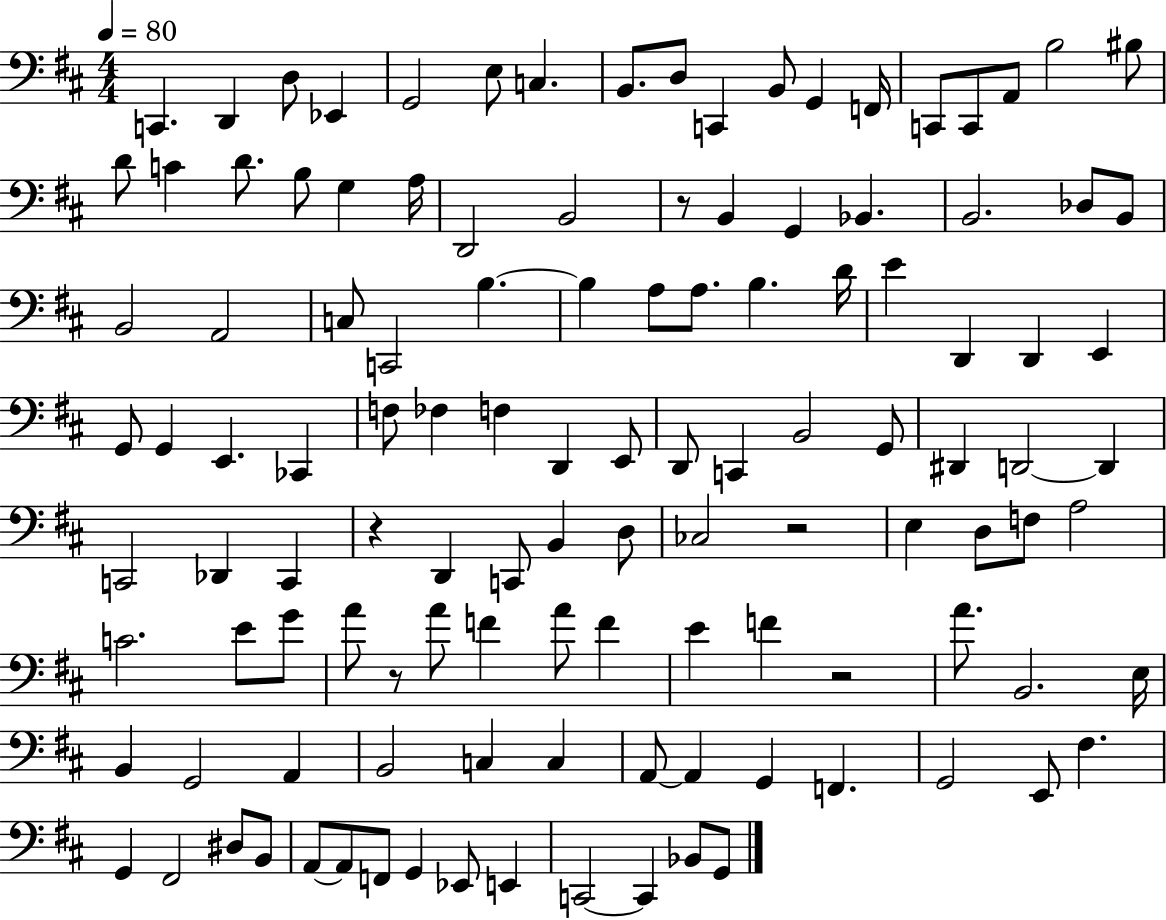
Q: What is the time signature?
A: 4/4